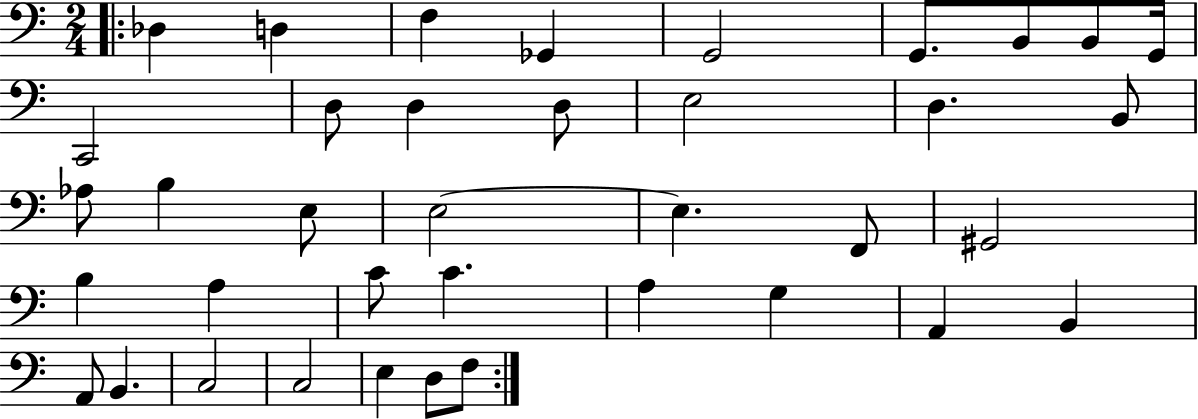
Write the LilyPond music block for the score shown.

{
  \clef bass
  \numericTimeSignature
  \time 2/4
  \key c \major
  \repeat volta 2 { \bar ".|:" des4 d4 | f4 ges,4 | g,2 | g,8. b,8 b,8 g,16 | \break c,2 | d8 d4 d8 | e2 | d4. b,8 | \break aes8 b4 e8 | e2~ | e4. f,8 | gis,2 | \break b4 a4 | c'8 c'4. | a4 g4 | a,4 b,4 | \break a,8 b,4. | c2 | c2 | e4 d8 f8 | \break }
}